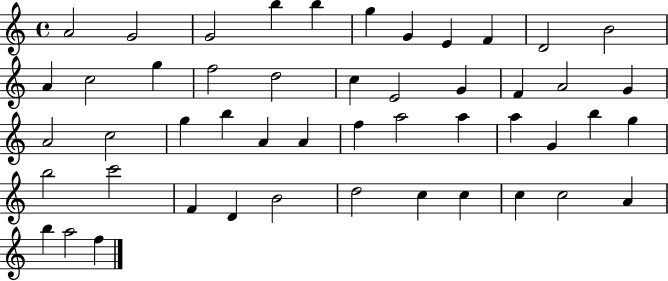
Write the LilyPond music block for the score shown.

{
  \clef treble
  \time 4/4
  \defaultTimeSignature
  \key c \major
  a'2 g'2 | g'2 b''4 b''4 | g''4 g'4 e'4 f'4 | d'2 b'2 | \break a'4 c''2 g''4 | f''2 d''2 | c''4 e'2 g'4 | f'4 a'2 g'4 | \break a'2 c''2 | g''4 b''4 a'4 a'4 | f''4 a''2 a''4 | a''4 g'4 b''4 g''4 | \break b''2 c'''2 | f'4 d'4 b'2 | d''2 c''4 c''4 | c''4 c''2 a'4 | \break b''4 a''2 f''4 | \bar "|."
}